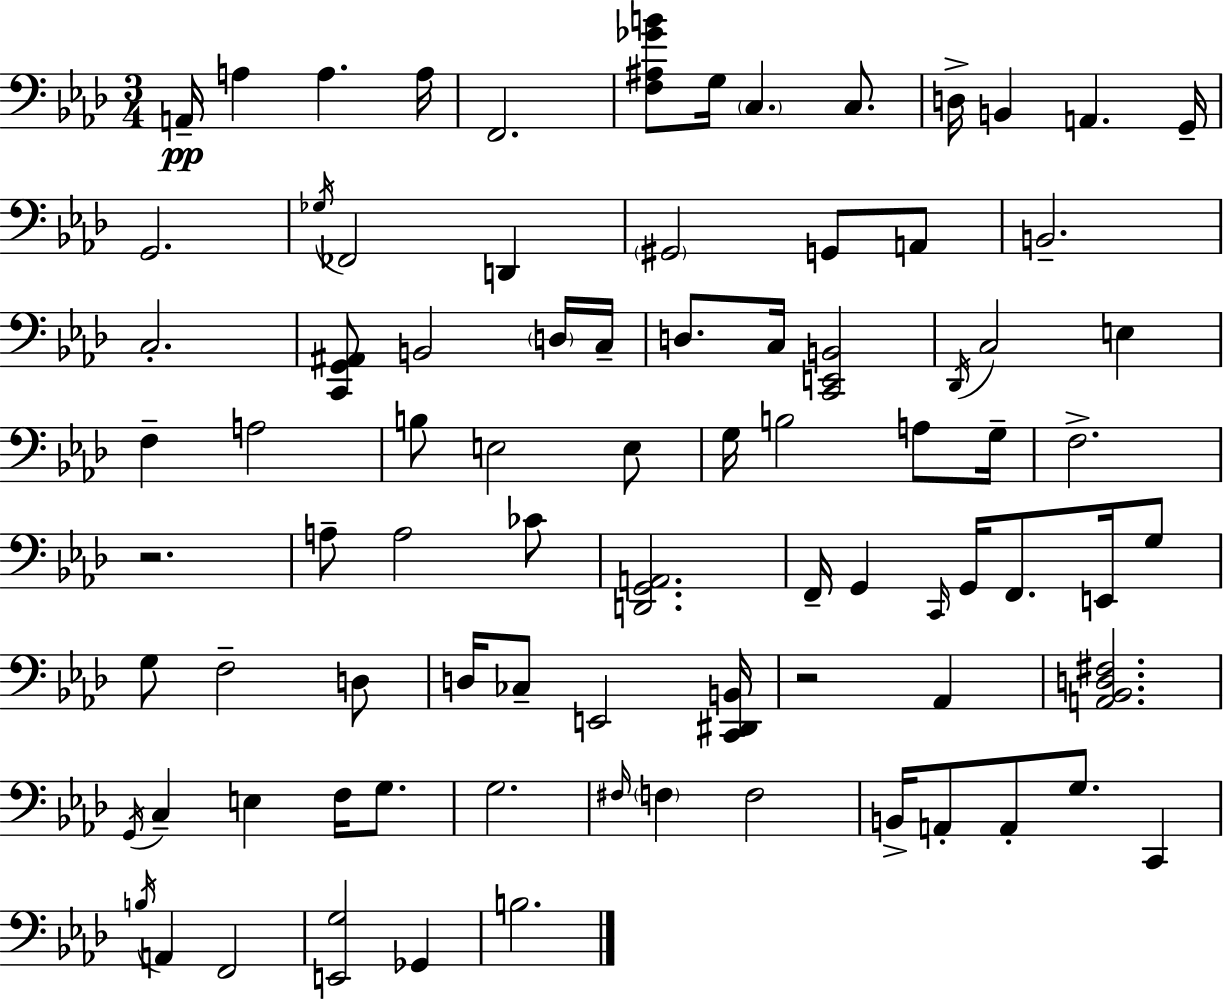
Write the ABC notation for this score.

X:1
T:
M:3/4
L:1/8
K:Fm clef=bass
!pp!!tenuto!=A,,/2 =A,2 =A,3 =A,/2 | F,,6 | [F,^A,_G=B] =G,/2 C,3 C,3/2 | !accent!=D,/2 =B,,2 =A,,3 !tenuto!G,,/2 |
G,,6 | {/_G,/2} _F,,4 =D,,2 | ^G,,4 =G,, =A,, | !tenuto!=B,,6 |
.C,6 | [C,,G,,^A,,] =B,,4 =D,/2 !tenuto!C,/2 | =D,3/2 C,/2 [C,,=E,,=B,,]4 | {/D,,/2} C,4 =E,2 |
!tenuto!F,2 =A,4 | =B, =E,4 =E, | G,/2 =B,4 =A, !tenuto!G,/2 | !accent!F,6 |
z6 | !tenuto!=A, =A,4 _C | [=D,,G,,=A,,]6 | !tenuto!F,,/2 G,,2 {C,,/2} G,,/2 F,,3/2 =E,,/2 G, |
G, !tenuto!F,4 =D, | =D,/2 !tenuto!_C, =E,,4 [=C,,^D,,=B,,]/2 | z4 A,,2 | [=A,,B,,=D,^F,]6 |
{/G,,/2} !tenuto!C,2 =E,2 F,/2 G,3/2 | G,6 | {^F,/2} =F,2 =F,4 | !accent!=B,,/2 .=A,, .=A,, G,3/2 C,,2 |
{/=B,/2} =A,,2 F,,4 | [=E,,G,]4 _G,,2 | =B,6 |]